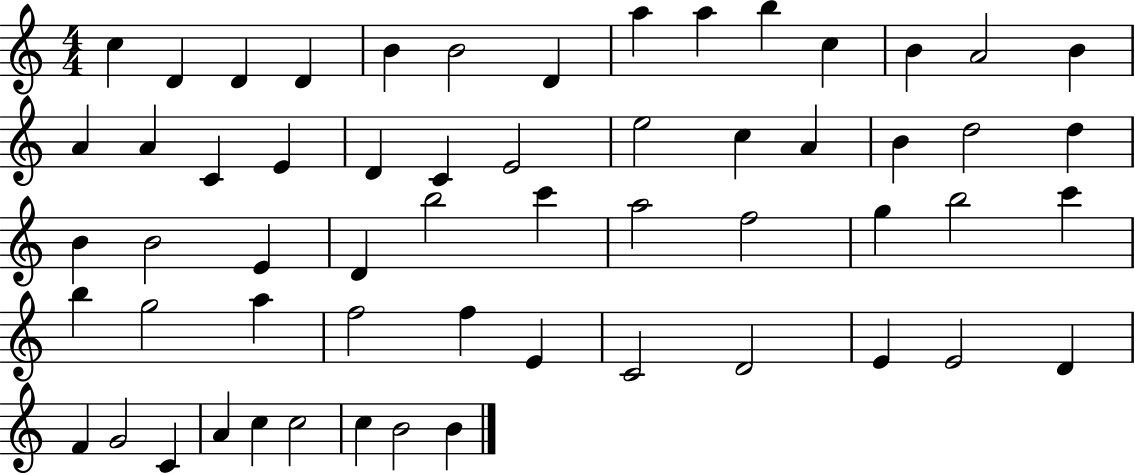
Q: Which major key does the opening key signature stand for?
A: C major